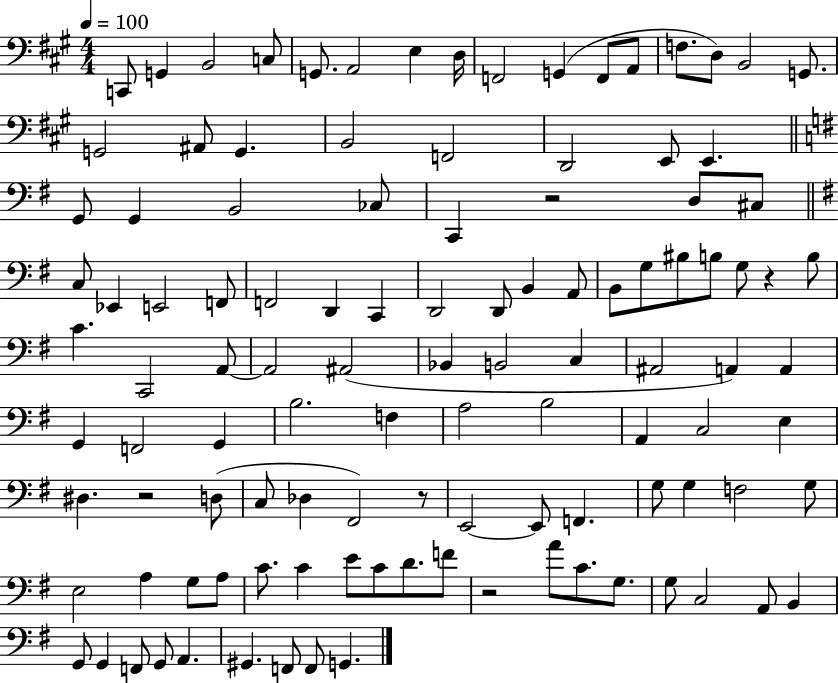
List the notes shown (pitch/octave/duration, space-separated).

C2/e G2/q B2/h C3/e G2/e. A2/h E3/q D3/s F2/h G2/q F2/e A2/e F3/e. D3/e B2/h G2/e. G2/h A#2/e G2/q. B2/h F2/h D2/h E2/e E2/q. G2/e G2/q B2/h Cb3/e C2/q R/h D3/e C#3/e C3/e Eb2/q E2/h F2/e F2/h D2/q C2/q D2/h D2/e B2/q A2/e B2/e G3/e B#3/e B3/e G3/e R/q B3/e C4/q. C2/h A2/e A2/h A#2/h Bb2/q B2/h C3/q A#2/h A2/q A2/q G2/q F2/h G2/q B3/h. F3/q A3/h B3/h A2/q C3/h E3/q D#3/q. R/h D3/e C3/e Db3/q F#2/h R/e E2/h E2/e F2/q. G3/e G3/q F3/h G3/e E3/h A3/q G3/e A3/e C4/e. C4/q E4/e C4/e D4/e. F4/e R/h A4/e C4/e. G3/e. G3/e C3/h A2/e B2/q G2/e G2/q F2/e G2/e A2/q. G#2/q. F2/e F2/e G2/q.